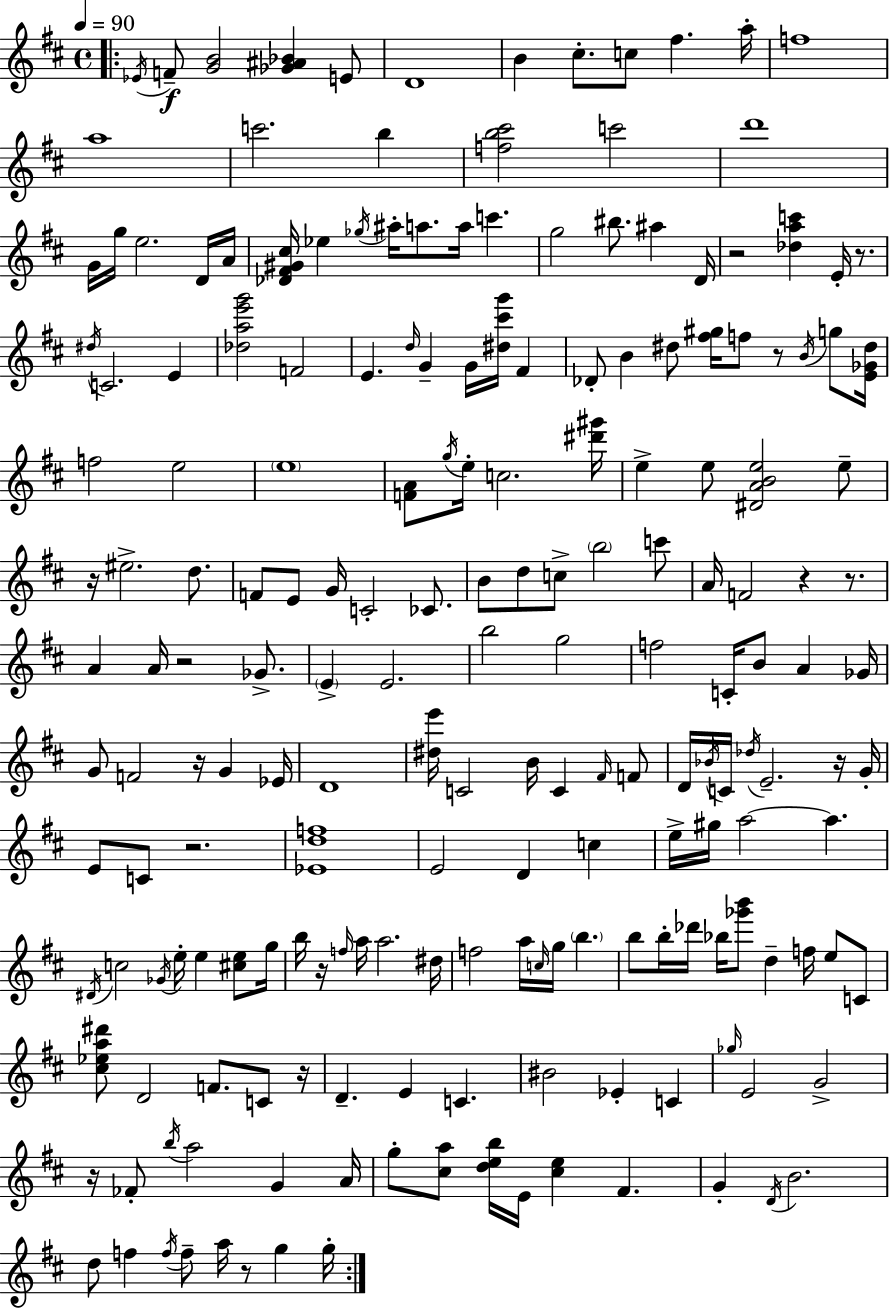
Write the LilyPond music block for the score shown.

{
  \clef treble
  \time 4/4
  \defaultTimeSignature
  \key d \major
  \tempo 4 = 90
  \repeat volta 2 { \bar ".|:" \acciaccatura { ees'16 }\f f'8-- <g' b'>2 <ges' ais' bes'>4 e'8 | d'1 | b'4 cis''8.-. c''8 fis''4. a''16-. | f''1 | \break a''1 | c'''2. b''4 | <f'' b'' cis'''>2 c'''2 | d'''1 | \break g'16 g''16 e''2. d'16 a'16 | <des' fis' gis' cis''>16 ees''4 \acciaccatura { ges''16 } ais''16-. a''8. a''16 c'''4. | g''2 bis''8. ais''4 d'16 | r2 <des'' a'' c'''>4 e'16-. r8. | \break \acciaccatura { dis''16 } c'2. e'4 | <des'' a'' e''' g'''>2 f'2 | e'4. \grace { d''16 } g'4-- g'16 <dis'' cis''' g'''>16 fis'4 | des'8-. b'4 dis''8 <fis'' gis''>16 f''8 r8 \acciaccatura { b'16 } g''8 <e' ges' dis''>16 | \break f''2 e''2 | \parenthesize e''1 | <f' a'>8 \acciaccatura { g''16 } e''16-. c''2. <dis''' gis'''>16 | e''4-> e''8 <dis' a' b' e''>2 e''8-- | \break r16 eis''2.-> d''8. | f'8 e'8 g'16 c'2-. ces'8. | b'8 d''8 c''8-> \parenthesize b''2 c'''8 | a'16 f'2 r4 r8. | \break a'4 a'16 r2 ges'8.-> | \parenthesize e'4-> e'2. | b''2 g''2 | f''2 c'16-. b'8 a'4 ges'16 | \break g'8 f'2 r16 g'4 ees'16 | d'1 | <dis'' e'''>16 c'2 b'16 c'4 \grace { fis'16 } f'8 | d'16 \acciaccatura { bes'16 } c'16 \acciaccatura { des''16 } e'2.-- r16 g'16-. | \break e'8 c'8 r2. | <ees' d'' f''>1 | e'2 d'4 c''4 | e''16-> gis''16 a''2~ a''4. | \break \acciaccatura { dis'16 } c''2 \acciaccatura { ges'16 } e''16-. e''4 <cis'' e''>8 g''16 | b''16 r16 \grace { f''16 } a''16 a''2. dis''16 | f''2 a''16 \grace { c''16 } g''16 \parenthesize b''4. | b''8 b''16-. des'''16 bes''16 <ges''' b'''>8 d''4-- f''16 e''8 c'8 | \break <cis'' ees'' a'' dis'''>8 d'2 f'8. c'8 r16 | d'4.-- e'4 c'4. | bis'2 ees'4-. c'4 | \grace { ges''16 } e'2 g'2-> | \break r16 fes'8-. \acciaccatura { b''16 } a''2 g'4 a'16 | g''8-. <cis'' a''>8 <d'' e'' b''>16 e'16 <cis'' e''>4 fis'4. | g'4-. \acciaccatura { d'16 } b'2. | d''8 f''4 \acciaccatura { f''16 } f''8-- a''16 r8 g''4 g''16-. | \break }
}